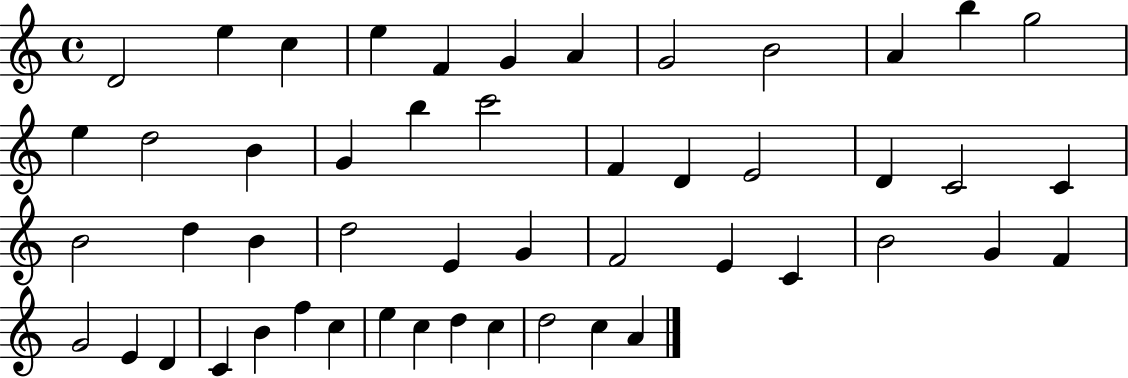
{
  \clef treble
  \time 4/4
  \defaultTimeSignature
  \key c \major
  d'2 e''4 c''4 | e''4 f'4 g'4 a'4 | g'2 b'2 | a'4 b''4 g''2 | \break e''4 d''2 b'4 | g'4 b''4 c'''2 | f'4 d'4 e'2 | d'4 c'2 c'4 | \break b'2 d''4 b'4 | d''2 e'4 g'4 | f'2 e'4 c'4 | b'2 g'4 f'4 | \break g'2 e'4 d'4 | c'4 b'4 f''4 c''4 | e''4 c''4 d''4 c''4 | d''2 c''4 a'4 | \break \bar "|."
}